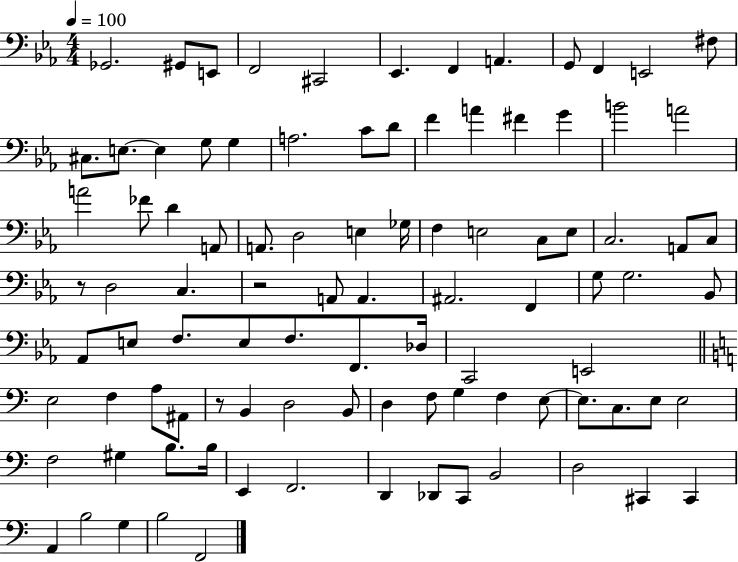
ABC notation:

X:1
T:
M:4/4
L:1/8
Q:1/4=100
K:Eb clef=bass
_G,,6 ^G,, =E,, | F,,4 ^C,,4 | E,,3 F,,2 =A,,3 | G,, F,,2 =E,,4 ^F, |
^C,3/2 =E,3/2- =E,2 G, G,2 | =A,6 C D | F2 =A2 ^F2 G2 | =B4 =A4 |
=A4 _F D2 =A,, | =A,,3/2 D,4 =E,2 _G,/2 | F,2 =E,4 C, =E, | C,6 =A,, C, |
z D,4 C,3 | z4 =A,, =A,,3 | ^A,,6 F,,2 | G, G,6 B,, |
A,, =E, F,3/2 =E, F,3/2 F,,3/2 _D,/2 | C,,4 =E,,4 ||
K:C clef=bass
E,4 F,2 A, ^A,, | z B,,2 D,4 B,, | D,2 F, G,2 F,2 E,- | E,3/2 C,3/2 E, E,4 |
F,4 ^G,2 B,3/2 B,/2 | E,,2 F,,6 | D,,2 _D,, C,, B,,4 | D,4 ^C,,2 ^C,,2 |
A,,2 B,4 G,2 | B,4 F,,4 |]